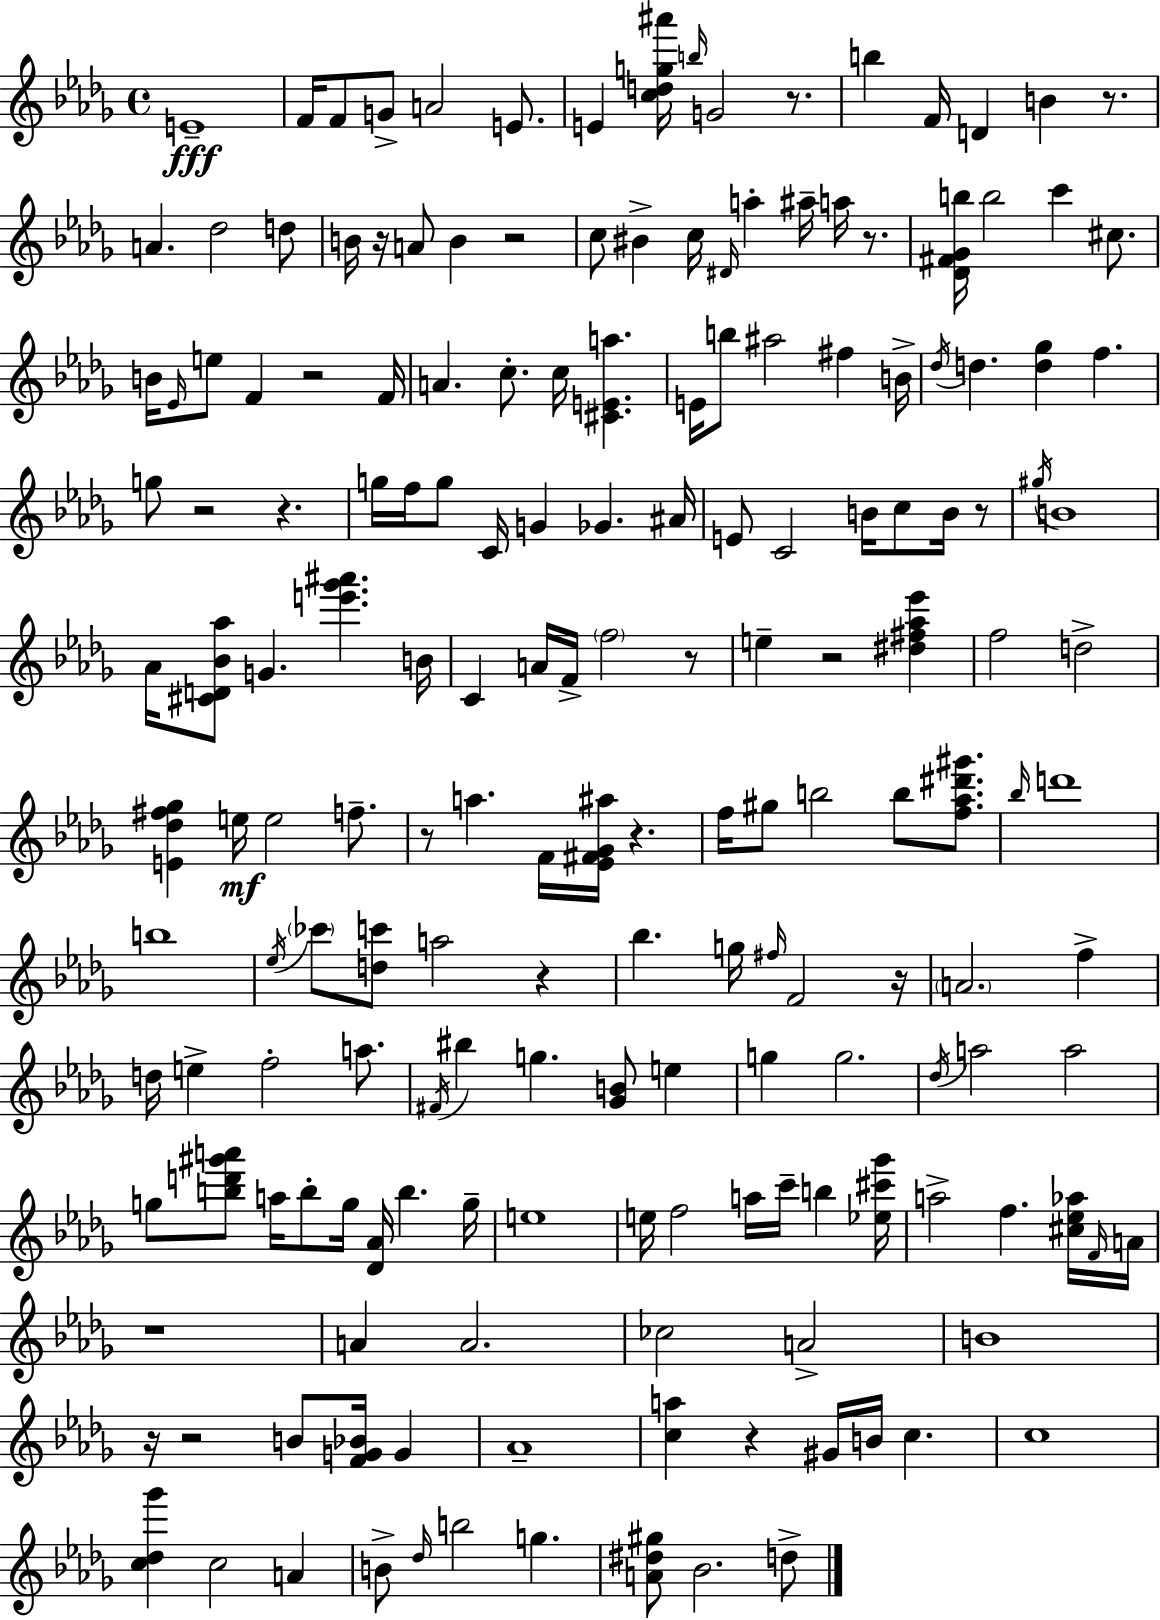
{
  \clef treble
  \time 4/4
  \defaultTimeSignature
  \key bes \minor
  e'1--\fff | f'16 f'8 g'8-> a'2 e'8. | e'4 <c'' d'' g'' ais'''>16 \grace { b''16 } g'2 r8. | b''4 f'16 d'4 b'4 r8. | \break a'4. des''2 d''8 | b'16 r16 a'8 b'4 r2 | c''8 bis'4-> c''16 \grace { dis'16 } a''4-. ais''16-- a''16 r8. | <des' fis' ges' b''>16 b''2 c'''4 cis''8. | \break b'16 \grace { ees'16 } e''8 f'4 r2 f'16 | a'4. c''8.-. c''16 <cis' e' a''>4. | e'16 b''8 ais''2 fis''4 b'16-> | \acciaccatura { des''16 } d''4. <d'' ges''>4 f''4. | \break g''8 r2 r4. | g''16 f''16 g''8 c'16 g'4 ges'4. ais'16 | e'8 c'2 b'16 c''8 b'16 r8 | \acciaccatura { gis''16 } b'1 | \break aes'16 <cis' d' bes' aes''>8 g'4. <e''' ges''' ais'''>4. b'16 | c'4 a'16 f'16-> \parenthesize f''2 r8 | e''4-- r2 <dis'' fis'' aes'' ees'''>4 | f''2 d''2-> | \break <e' des'' fis'' ges''>4 e''16\mf e''2 f''8.-- | r8 a''4. f'16 <ees' fis' ges' ais''>16 r4. | f''16 gis''8 b''2 b''8 <f'' aes'' dis''' gis'''>8. | \grace { bes''16 } d'''1 | \break b''1 | \acciaccatura { ees''16 } \parenthesize ces'''8 <d'' c'''>8 a''2 r4 | bes''4. g''16 \grace { fis''16 } f'2 r16 | \parenthesize a'2. f''4-> | \break d''16 e''4-> f''2-. a''8. | \acciaccatura { fis'16 } bis''4 g''4. <ges' b'>8 e''4 | g''4 g''2. | \acciaccatura { des''16 } a''2 a''2 | \break g''8 <b'' d''' gis''' a'''>8 a''16 b''8-. g''16 <des' aes'>16 b''4. g''16-- | e''1 | e''16 f''2 a''16 c'''16-- b''4 <ees'' cis''' ges'''>16 | a''2-> f''4. <cis'' ees'' aes''>16 \grace { f'16 } a'16 | \break r1 | a'4 a'2. | ces''2 a'2-> | b'1 | \break r16 r2 b'8 <f' g' bes'>16 g'4 | aes'1-- | <c'' a''>4 r4 gis'16 b'16 c''4. | c''1 | \break <c'' des'' ges'''>4 c''2 a'4 | b'8-> \grace { des''16 } b''2 g''4. | <a' dis'' gis''>8 bes'2. d''8-> | \bar "|."
}